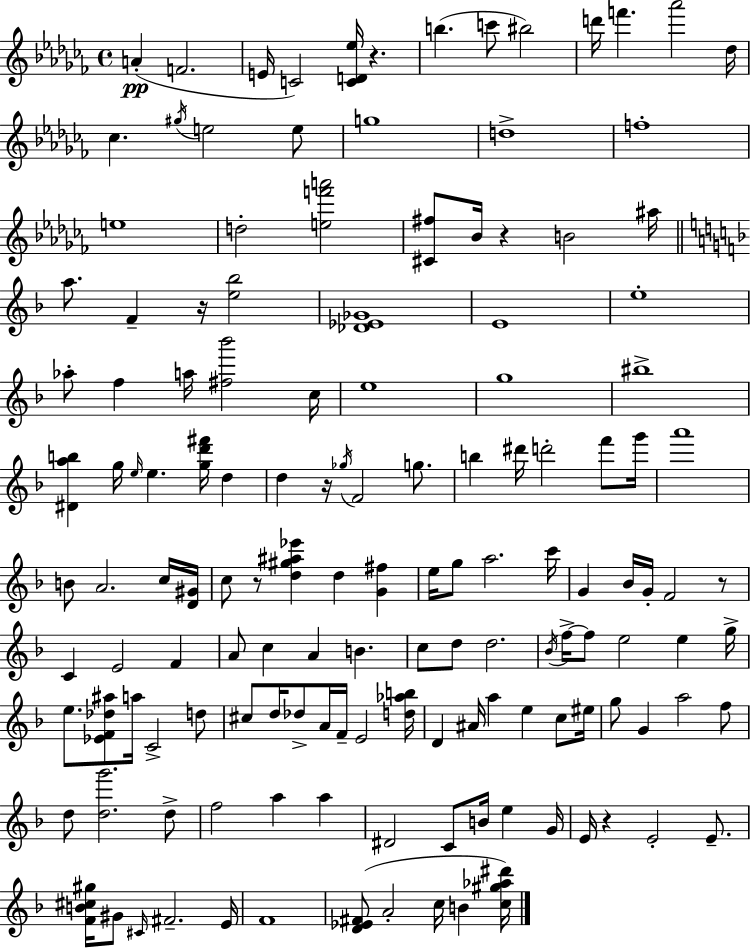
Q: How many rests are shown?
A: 7